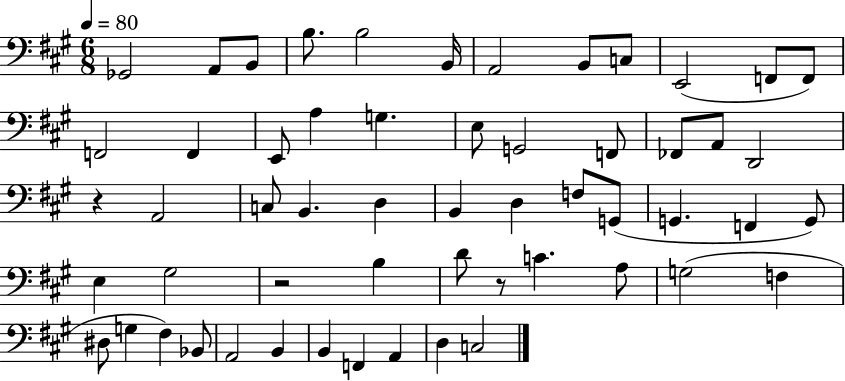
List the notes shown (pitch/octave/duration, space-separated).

Gb2/h A2/e B2/e B3/e. B3/h B2/s A2/h B2/e C3/e E2/h F2/e F2/e F2/h F2/q E2/e A3/q G3/q. E3/e G2/h F2/e Fb2/e A2/e D2/h R/q A2/h C3/e B2/q. D3/q B2/q D3/q F3/e G2/e G2/q. F2/q G2/e E3/q G#3/h R/h B3/q D4/e R/e C4/q. A3/e G3/h F3/q D#3/e G3/q F#3/q Bb2/e A2/h B2/q B2/q F2/q A2/q D3/q C3/h